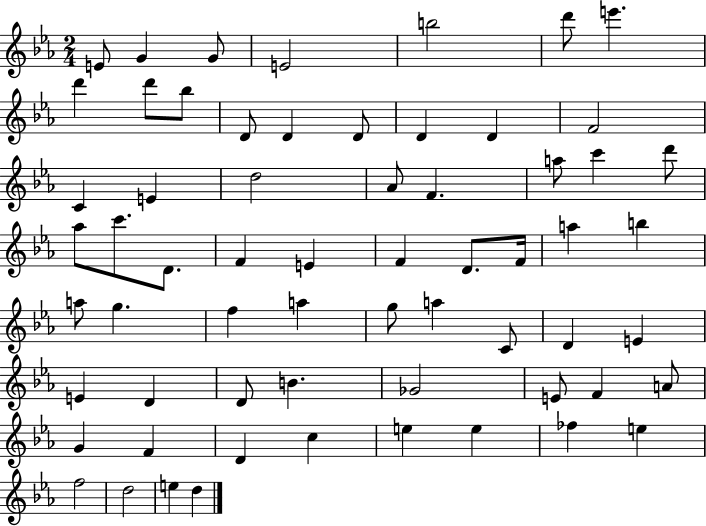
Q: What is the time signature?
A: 2/4